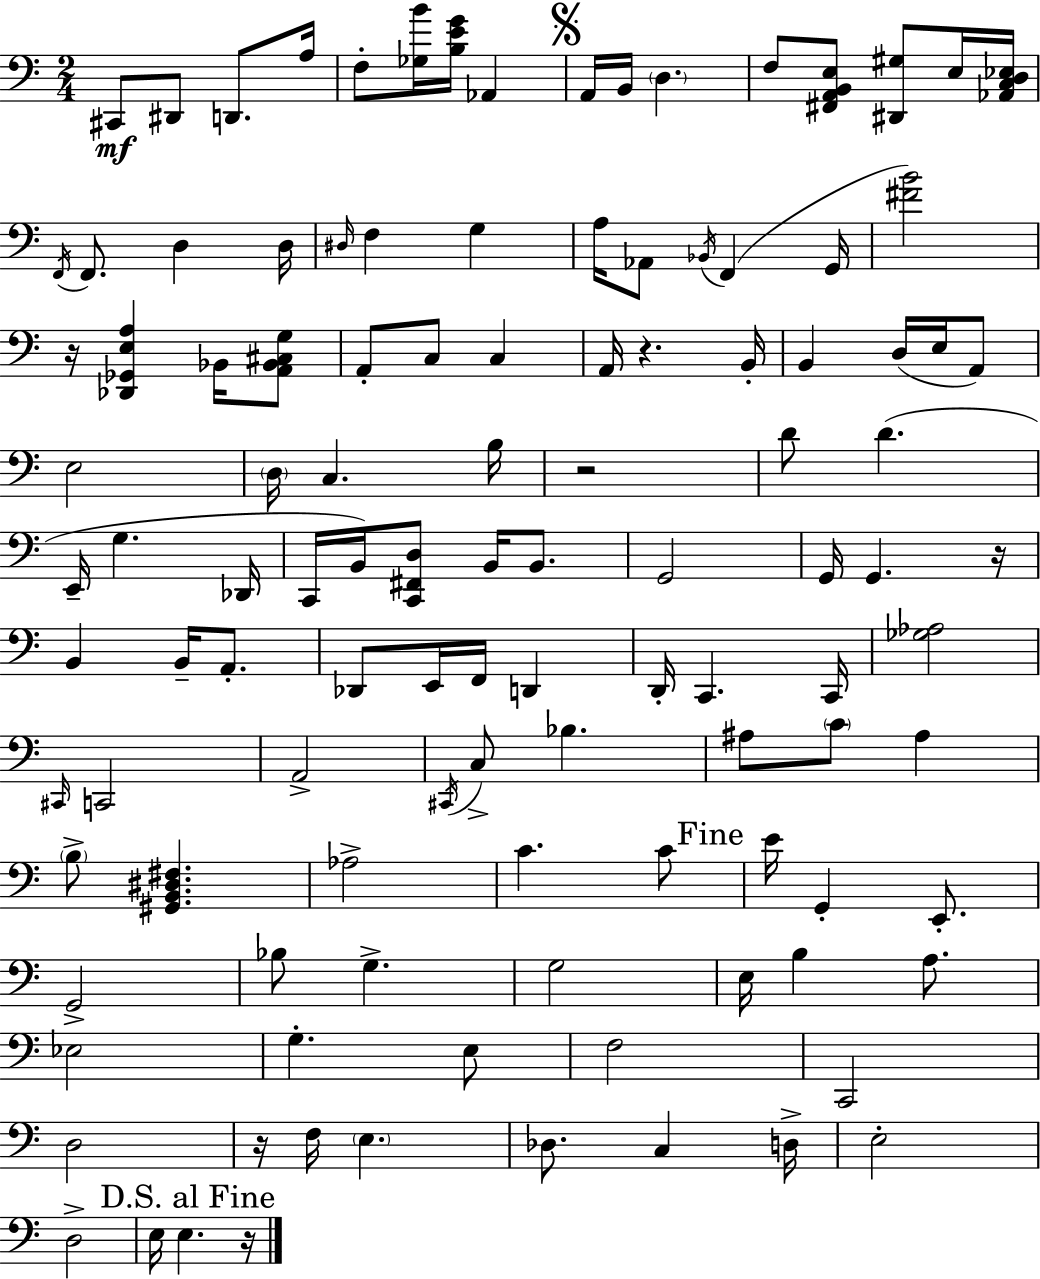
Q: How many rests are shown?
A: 6